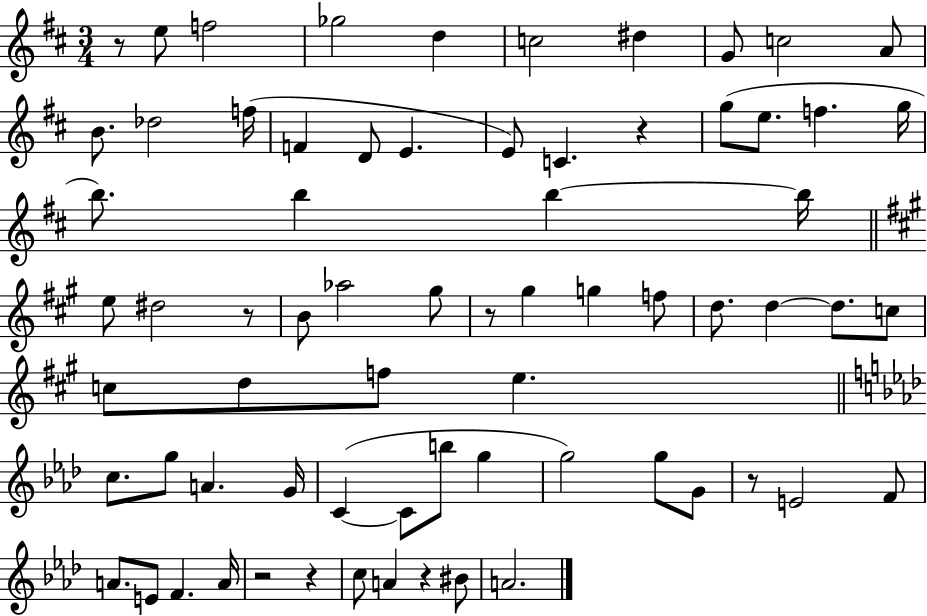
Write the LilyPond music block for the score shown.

{
  \clef treble
  \numericTimeSignature
  \time 3/4
  \key d \major
  r8 e''8 f''2 | ges''2 d''4 | c''2 dis''4 | g'8 c''2 a'8 | \break b'8. des''2 f''16( | f'4 d'8 e'4. | e'8) c'4. r4 | g''8( e''8. f''4. g''16 | \break b''8.) b''4 b''4~ b''16 | \bar "||" \break \key a \major e''8 dis''2 r8 | b'8 aes''2 gis''8 | r8 gis''4 g''4 f''8 | d''8. d''4~ d''8. c''8 | \break c''8 d''8 f''8 e''4. | \bar "||" \break \key aes \major c''8. g''8 a'4. g'16 | c'4~( c'8 b''8 g''4 | g''2) g''8 g'8 | r8 e'2 f'8 | \break a'8. e'8 f'4. a'16 | r2 r4 | c''8 a'4 r4 bis'8 | a'2. | \break \bar "|."
}